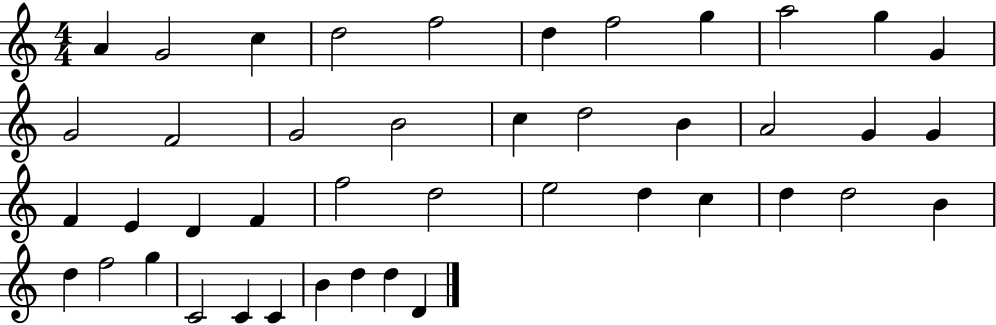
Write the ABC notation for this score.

X:1
T:
M:4/4
L:1/8
K:C
A2 G4 c2 | d4 f4 | d2 f4 g2 | a4 g2 G2 |
G4 F4 | G4 B4 | c2 d4 B2 | A4 G2 G2 |
F2 E2 D2 F2 | f4 d4 | e4 d2 c2 | d2 d4 B2 |
d2 f4 g2 | C4 C2 C2 | B2 d2 d2 D2 |]